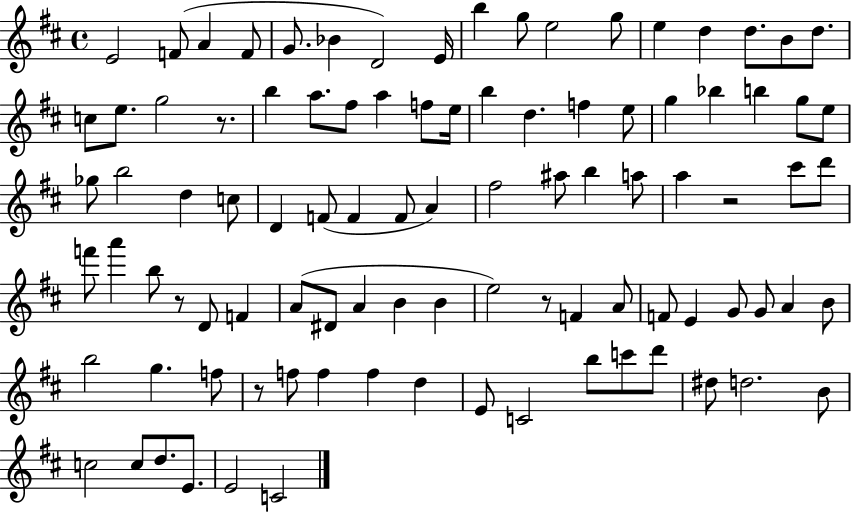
{
  \clef treble
  \time 4/4
  \defaultTimeSignature
  \key d \major
  e'2 f'8( a'4 f'8 | g'8. bes'4 d'2) e'16 | b''4 g''8 e''2 g''8 | e''4 d''4 d''8. b'8 d''8. | \break c''8 e''8. g''2 r8. | b''4 a''8. fis''8 a''4 f''8 e''16 | b''4 d''4. f''4 e''8 | g''4 bes''4 b''4 g''8 e''8 | \break ges''8 b''2 d''4 c''8 | d'4 f'8( f'4 f'8 a'4) | fis''2 ais''8 b''4 a''8 | a''4 r2 cis'''8 d'''8 | \break f'''8 a'''4 b''8 r8 d'8 f'4 | a'8( dis'8 a'4 b'4 b'4 | e''2) r8 f'4 a'8 | f'8 e'4 g'8 g'8 a'4 b'8 | \break b''2 g''4. f''8 | r8 f''8 f''4 f''4 d''4 | e'8 c'2 b''8 c'''8 d'''8 | dis''8 d''2. b'8 | \break c''2 c''8 d''8. e'8. | e'2 c'2 | \bar "|."
}